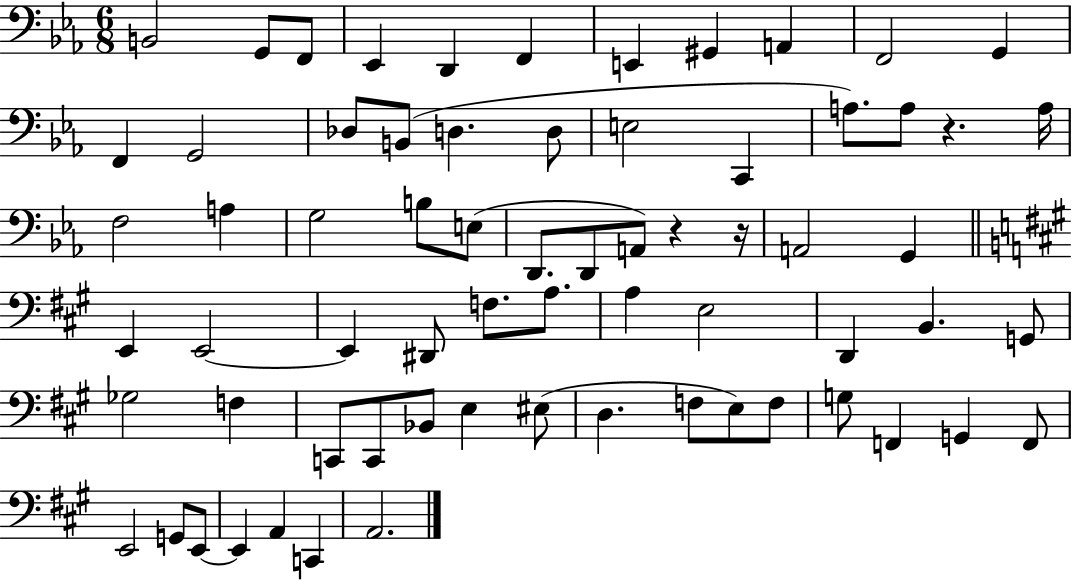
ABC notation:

X:1
T:
M:6/8
L:1/8
K:Eb clef=bass
=B,,4 G,, F,, | E,,2 D,,2 F,,2 | =E,,2 ^G,,2 =A,,2 | F,,4 G,,2 |
F,,2 G,,4 | _D, (=B,, =D,3 =D, | =E,4 C,,2 | =A,3/2) =A, z3 =A,/2 |
F,4 =A,2 | G,4 =B, (=E, | D,,3/2 D,, =A,,) z2 z/2 | =A,,4 G,,2 ||
K:A clef=bass
E,,2 E,,4- | E,,2 ^D,, =F,3/2 A,3/2 | A,2 E,4 | D,,2 B,,3 =G,, |
_G,4 =F,2 | =C,, =C,, _B,, E,2 (^E, | D,3 =F, E,) =F, | =G, =F,,2 =G,,2 =F,, |
E,,4 =G,, E,,- | E,,2 A,,2 =C,,2 | A,,6 |]